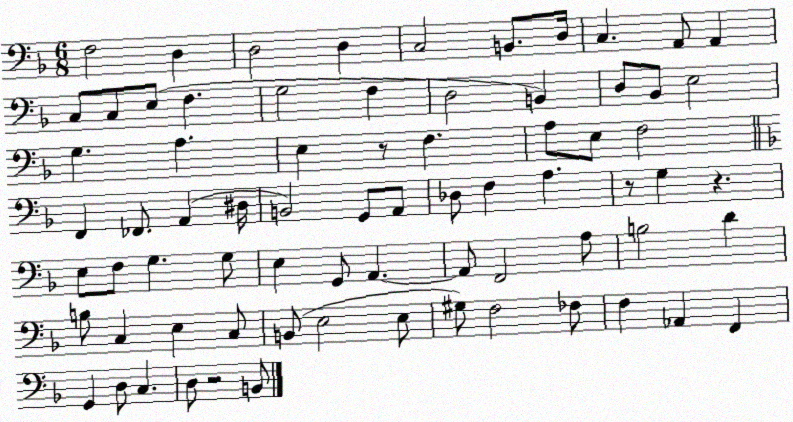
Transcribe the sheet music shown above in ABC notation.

X:1
T:
M:6/8
L:1/8
K:F clef=bass
F,4 D,2 | D,4 D,2 | C,4 =B,,3/2 D,/2 | C,3 A,, A,,2 |
C, C, (E, F,3 | G,4 F,2 | D,4 =B,,2) | D, B,, E,4 |
G,3 A,3 | E,2 z F,3 | A, E, F,4 ||
K:Dm clef=bass
F,,2 _F,,3/2 (A,,2 ^D,/2 | =B,,4) G,, A,, | _D, F,2 A,3 | z G,2 z3 |
E, F, G,3 G, | E,2 G,, A,,3- | A,, F,,4 A, | =B,4 D2 |
=B, C,2 E,2 C, | (=B,, E,4 E, | ^G,) F,4 _F, | F,2 _A,,2 F,,2 |
G,,2 D, C,3 | D, z4 =B,, |]